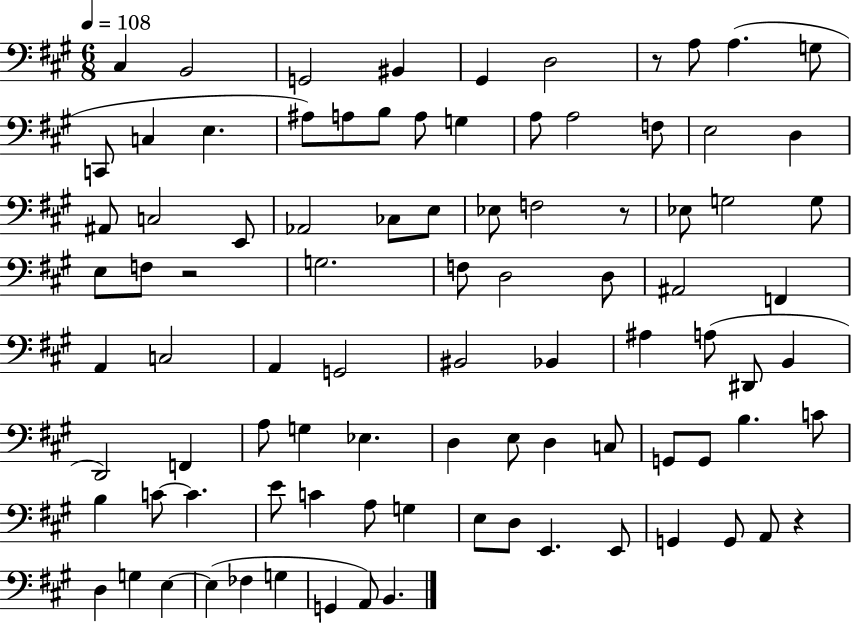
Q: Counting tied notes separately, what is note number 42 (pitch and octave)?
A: A2